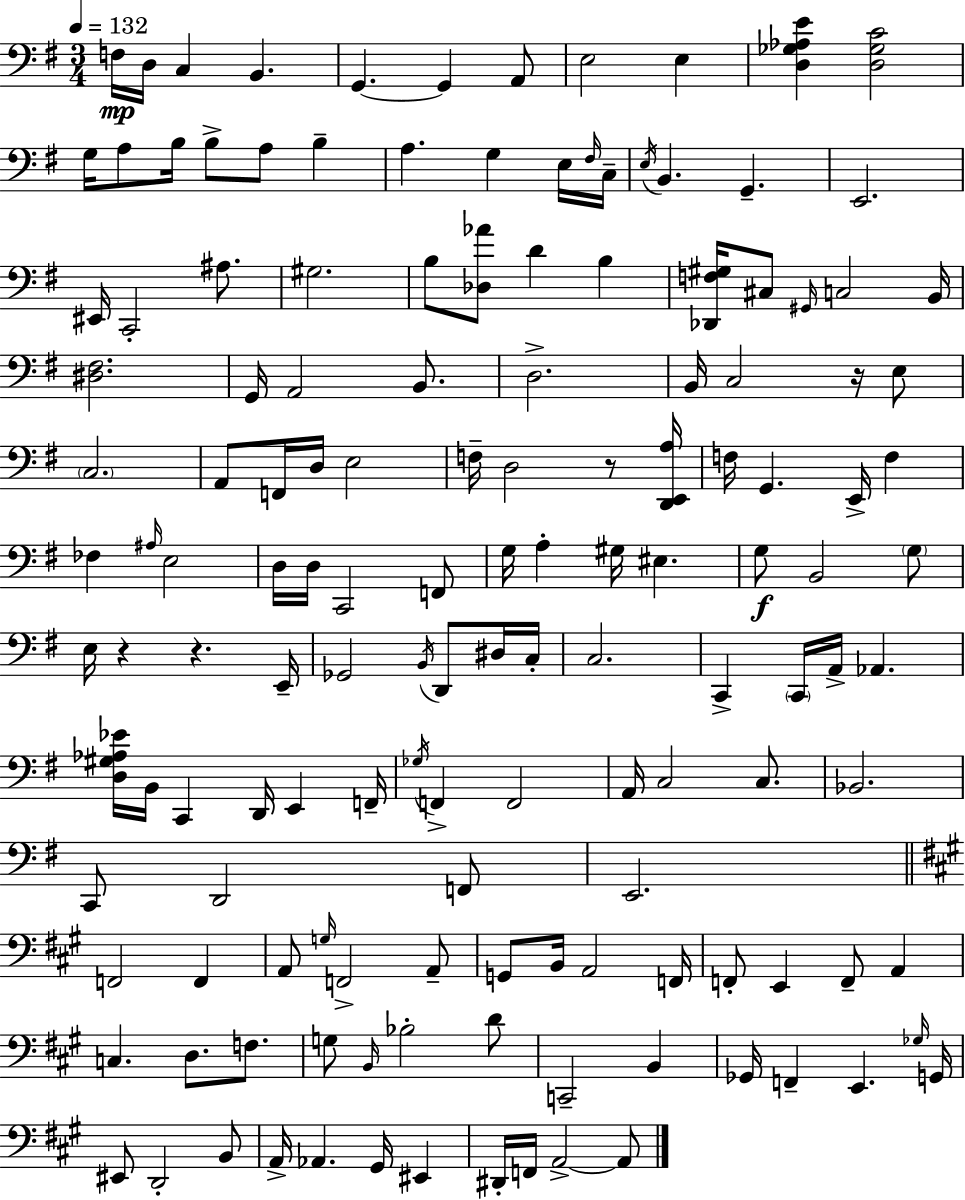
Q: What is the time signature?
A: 3/4